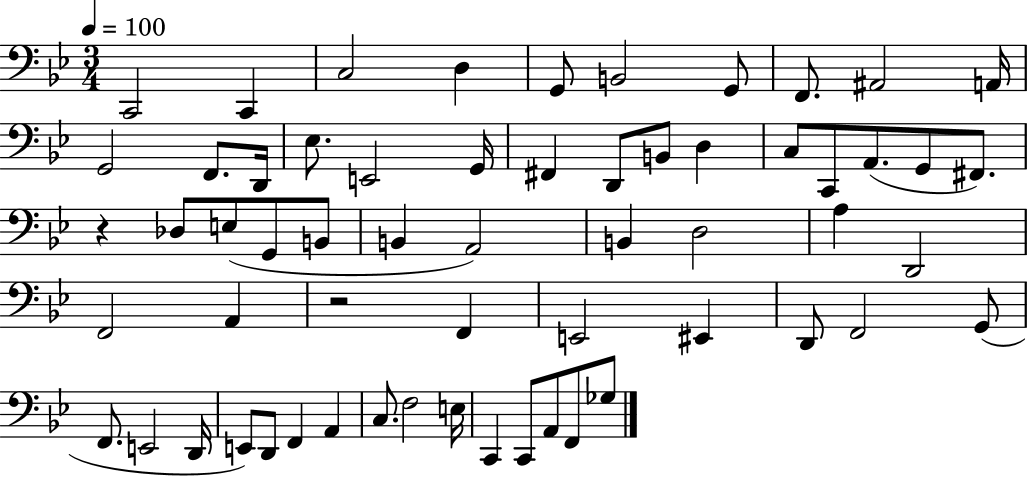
{
  \clef bass
  \numericTimeSignature
  \time 3/4
  \key bes \major
  \tempo 4 = 100
  c,2 c,4 | c2 d4 | g,8 b,2 g,8 | f,8. ais,2 a,16 | \break g,2 f,8. d,16 | ees8. e,2 g,16 | fis,4 d,8 b,8 d4 | c8 c,8 a,8.( g,8 fis,8.) | \break r4 des8 e8( g,8 b,8 | b,4 a,2) | b,4 d2 | a4 d,2 | \break f,2 a,4 | r2 f,4 | e,2 eis,4 | d,8 f,2 g,8( | \break f,8. e,2 d,16 | e,8) d,8 f,4 a,4 | c8. f2 e16 | c,4 c,8 a,8 f,8 ges8 | \break \bar "|."
}